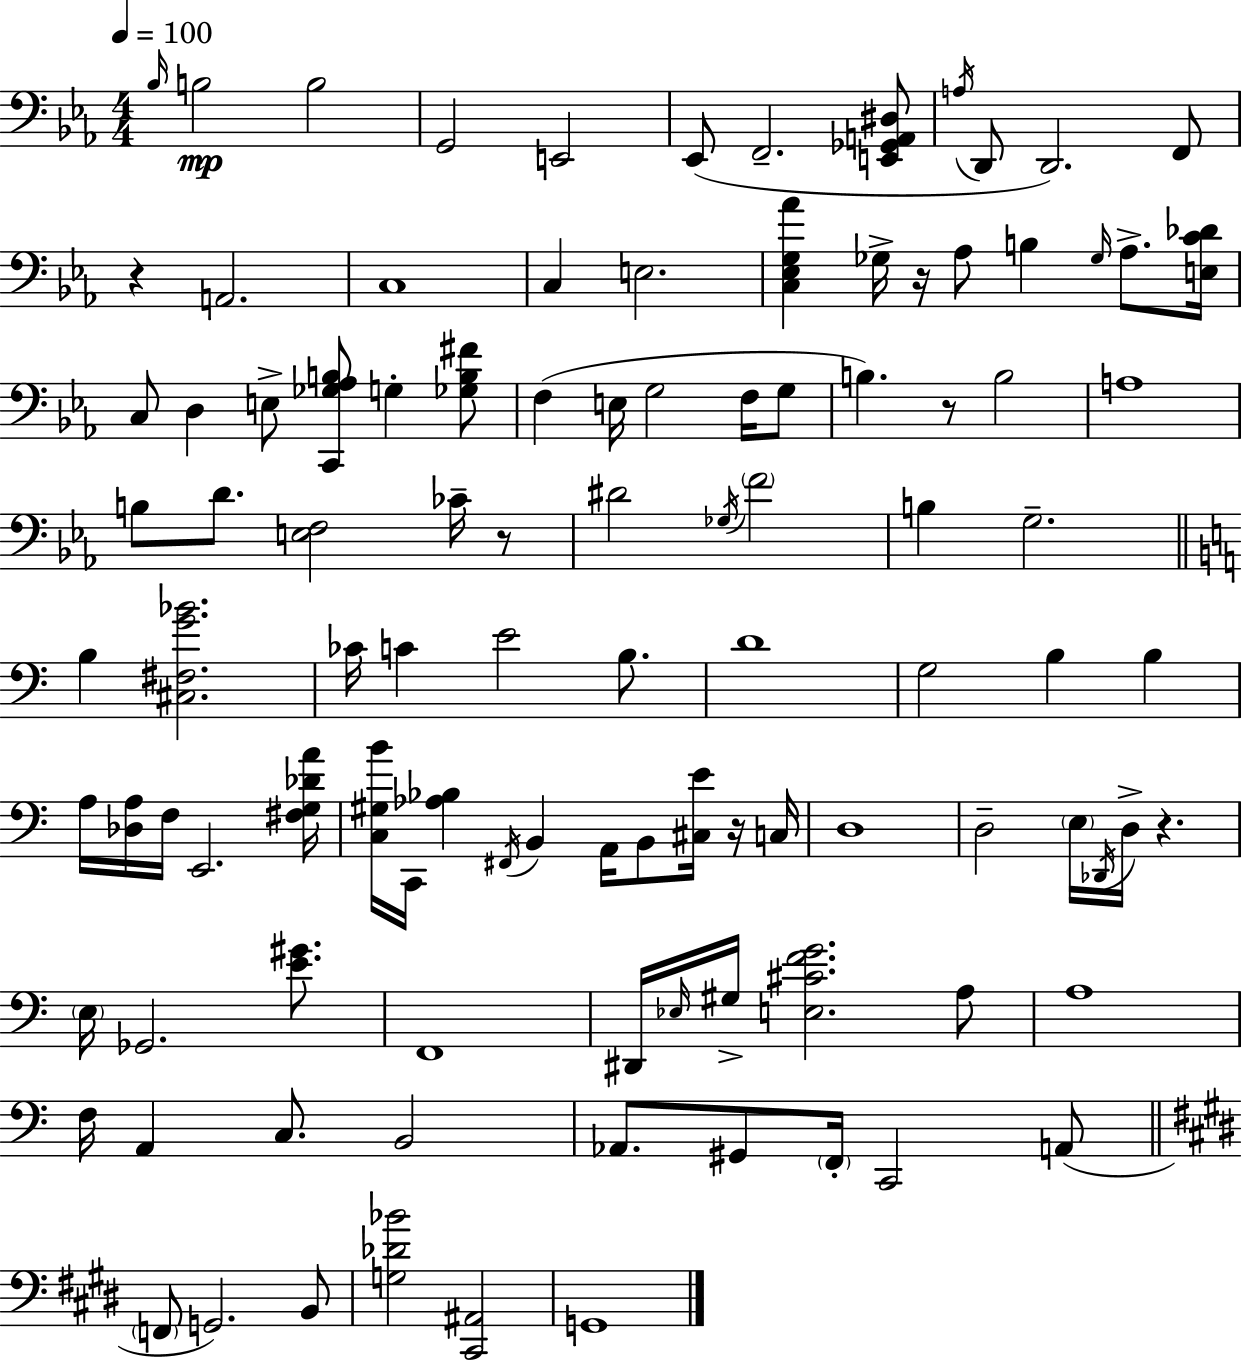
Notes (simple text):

{Bb3/s} B3/h B3/h G2/h E2/h Eb2/e F2/h. [E2,Gb2,A2,D#3]/e {A3/s} D2/e D2/h. F2/e R/q A2/h. C3/w C3/q E3/h. [C3,Eb3,G3,Ab4]/q Gb3/s R/s Ab3/e B3/q {Gb3/s} Ab3/e. [E3,C4,Db4]/s C3/e D3/q E3/e [C2,Gb3,Ab3,B3]/e G3/q [Gb3,B3,F#4]/e F3/q E3/s G3/h F3/s G3/e B3/q. R/e B3/h A3/w B3/e D4/e. [E3,F3]/h Cb4/s R/e D#4/h {Gb3/s} F4/h B3/q G3/h. B3/q [C#3,F#3,G4,Bb4]/h. Cb4/s C4/q E4/h B3/e. D4/w G3/h B3/q B3/q A3/s [Db3,A3]/s F3/s E2/h. [F#3,G3,Db4,A4]/s [C3,G#3,B4]/s C2/s [Ab3,Bb3]/q {F#2/s} B2/q A2/s B2/e [C#3,E4]/s R/s C3/s D3/w D3/h E3/s {Db2/s} D3/s R/q. E3/s Gb2/h. [E4,G#4]/e. F2/w D#2/s {Eb3/s} G#3/s [E3,C#4,F4,G4]/h. A3/e A3/w F3/s A2/q C3/e. B2/h Ab2/e. G#2/e F2/s C2/h A2/e F2/e G2/h. B2/e [G3,Db4,Bb4]/h [C#2,A#2]/h G2/w